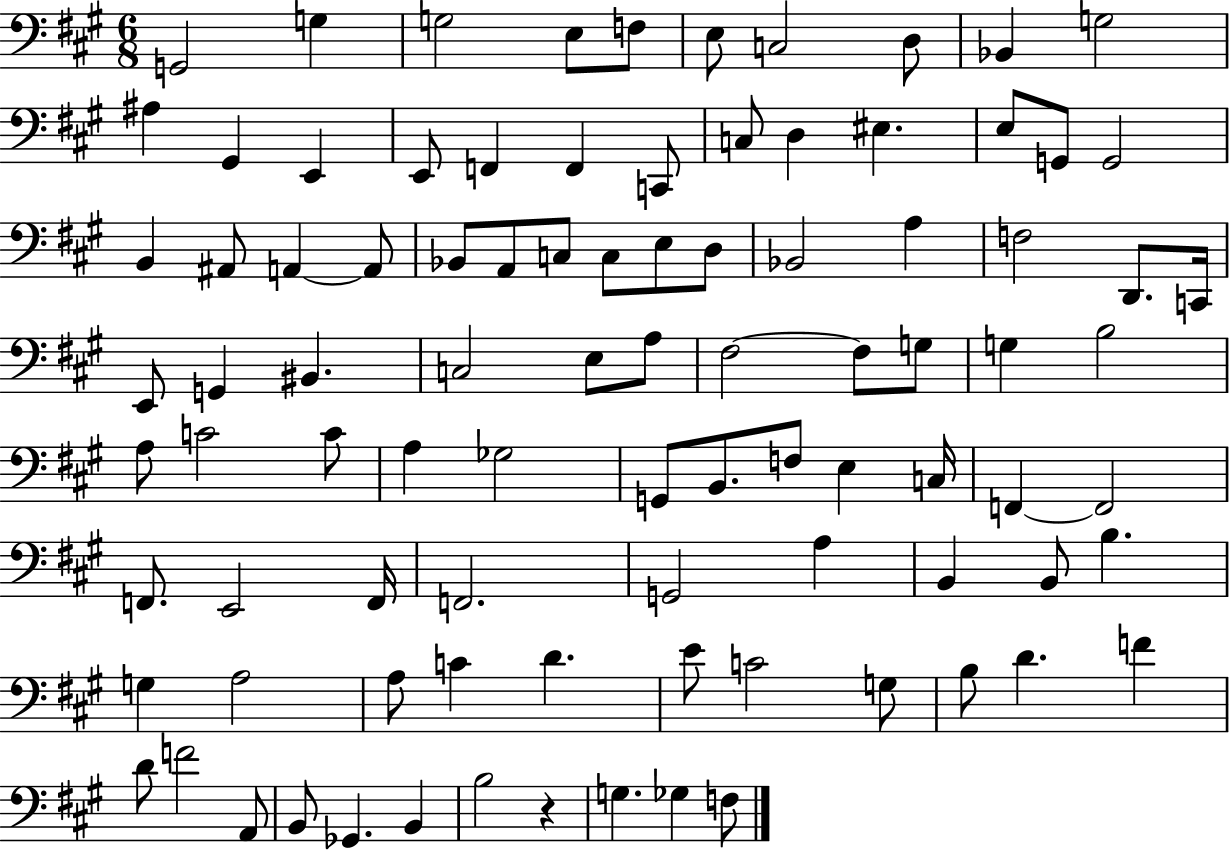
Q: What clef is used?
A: bass